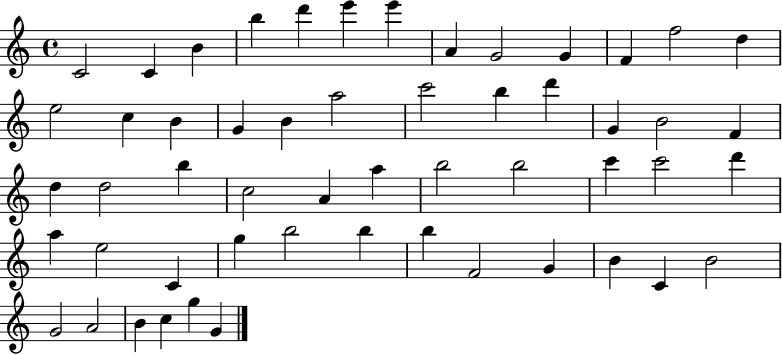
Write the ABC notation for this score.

X:1
T:
M:C
L:1/8
K:C
C4 C2 B2 | b2 d'2 e'2 e'2 | A2 G4 G2 | F2 f4 d2 |
e4 c2 B2 | G2 B2 a4 | c'4 b2 d'2 | G2 B4 F2 |
d2 d4 b2 | c4 A2 a2 | b4 b4 | c'2 c'4 d'2 |
a2 e4 C2 | g2 b4 b2 | b2 F4 G2 | B2 C2 B4 |
G4 A4 | B2 c2 g2 G2 |]